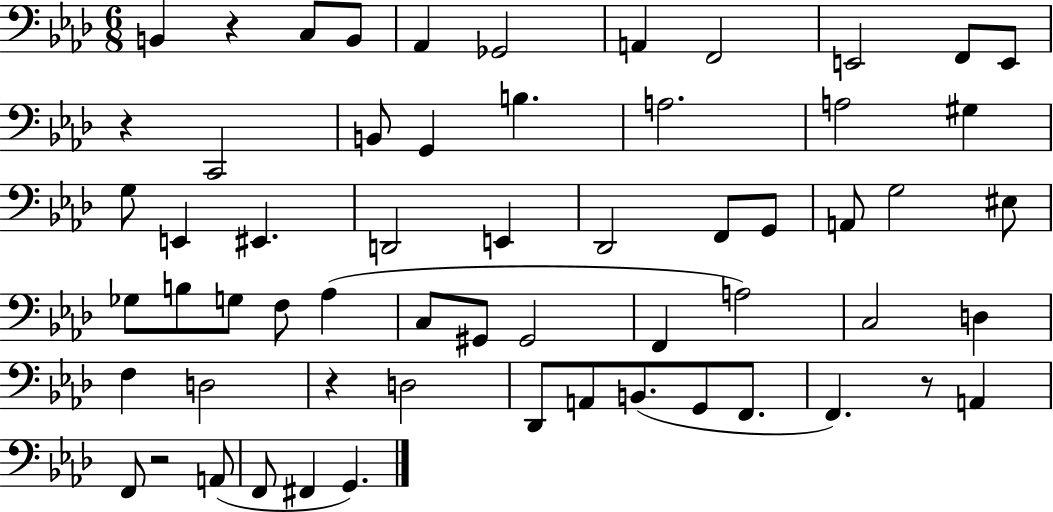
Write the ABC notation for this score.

X:1
T:
M:6/8
L:1/8
K:Ab clef=bass
=B,,2 z2 C, =B,, | A,,2 _G,,4 | =A,,2 F,,4 | =E,,4 F,, =E,, |
z2 C,,4 | =B,, G,,2 =B,3 | =A,6 | =A,4 ^G,2 |
G, =E,,2 ^E,,3 | =D,,4 =E,,2 | D,,4 F,, G,, | =A,, G,4 ^E, |
_G, =B, =G, F, (A,2 | C, ^G,, ^G,,4 | F,,2 =A,4) | C,4 =D,2 |
F,2 =D,4 | z2 =D,4 | D,, =A,, (=B,,3/2 G,, F,,3/2 | F,,3) z =A,,2 |
F,, z4 (=A,, | F,, ^F,,2 G,,3) |]